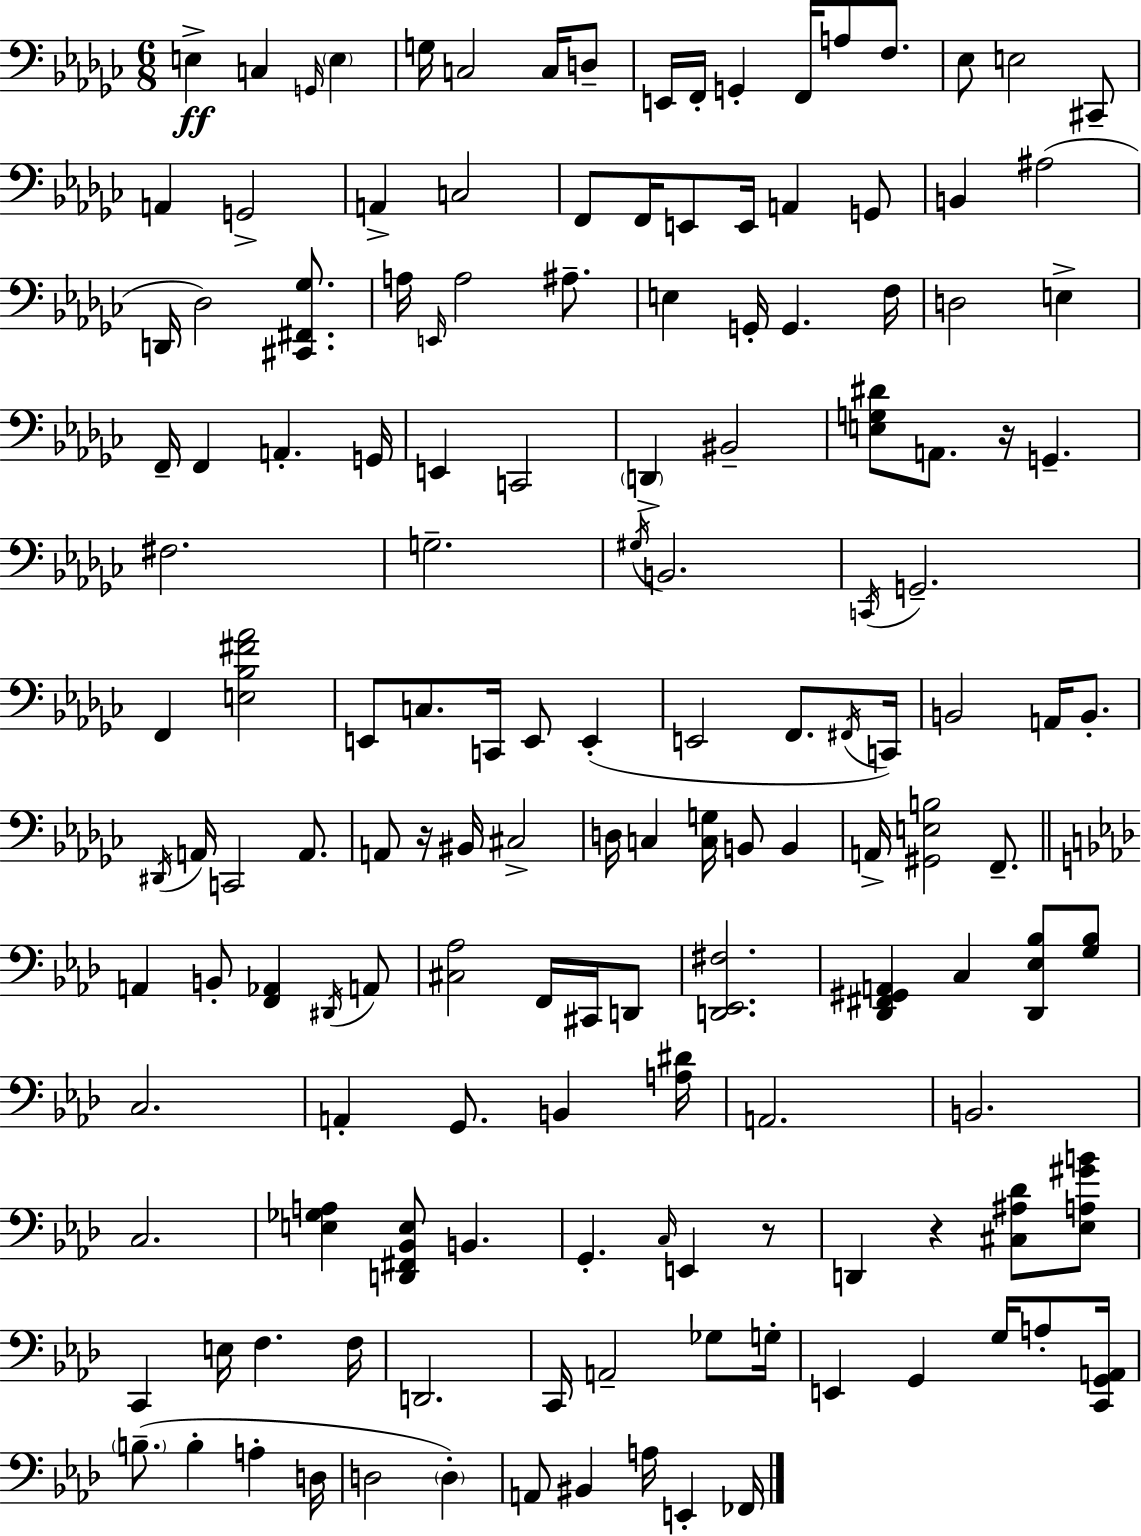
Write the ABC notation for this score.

X:1
T:
M:6/8
L:1/8
K:Ebm clef=bass
!ff!!accent!=E,2 =C,2 {=G,,/2} =E,2 | =G,/2 =C,4 =C,/2 !tenuto!=D, | =E,,/2 .F,,/2 .=G,,2 F,,/2 =A, F,3/2 | E, =E,4 !tenuto!^C,, |
=A,,2 !accent!=G,,4 | !accent!=A,,2 =C,4 | F,, F,,/2 =E,, =E,,/2 =A,,2 =G,, | =B,,2 (^A,4 |
=D,,/2 _D,4) [^C,,^F,,G,]3/2 | =A,/2 {=E,,/2} =A,4 !tenuto!^A,3/2 | =E,2 .=G,,/2 =G,,3 F,/2 | =D,4 !accent!=E,2 |
!tenuto!F,,/2 F,,2 .=A,,3 =G,,/2 | =E,,2 =C,,4 | !accent!=D,,2 !tenuto!^B,,4 | [=E,=G,^D] =A,,3/2 z/2 !tenuto!=G,,3 |
^F,6 | !tenuto!=G,6 | {/^G,/2} =B,,6 | {/=C,,/2} !tenuto!=G,,6 |
F,,2 [=E,B,^FA]4 | =E,, =C,3/2 =C,,/2 =E,, (.=E,,2 | =E,,4 F,,3/2 {/^F,,/2} =C,,/2) | =B,,4 =A,,/2 .=B,,3/2 |
{/^D,,/2} =A,,/2 =C,,4 =A,,3/2 | =A,, z/2 ^B,,/2 !accent!^C,4 | =D,/2 =C,2 [=C,=G,]/2 =B,, =B,,2 | !accent!=A,,/2 [^G,,=E,=B,]4 !tenuto!F,,3/2 ||
K:Fm clef=bass
=A,,2 .=B,, [F,,_A,,]2 {/^D,,/2} =A,, | [^C,A,]4 F,,/2 ^C,,/2 =D,, | [=D,,E,,^F,]6 | [D,,^F,,^G,,=A,,]2 C,2 [D,,E,B,] [=G,B,] |
C,6 | .=A,,2 G,,3/2 =B,,2 [=A,^D]/2 | =A,,6 | =B,,6 |
C,6 | [=E,_G,=A,]2 [=D,,^F,,B,,=E,] =B,,3 | .G,,3 {C,/2} =E,,2 z | =D,,2 z2 [^C,^A,_D] [E,=A,^G=B] |
C,,2 =E,/2 F,3 F,/2 | =D,,6 | C,,/2 !tenuto!=A,,4 _G, .=G,/2 | =E,,2 G,,2 G,/2 .=A, [C,,G,,=A,,]/2 |
(!tenuto!=B,3/2 .=B,2 .=A,2 =D,/2 | =D,4 .=D,2) | =A,, ^B,,2 =A,/2 .=E,,2 _F,,/2 |]